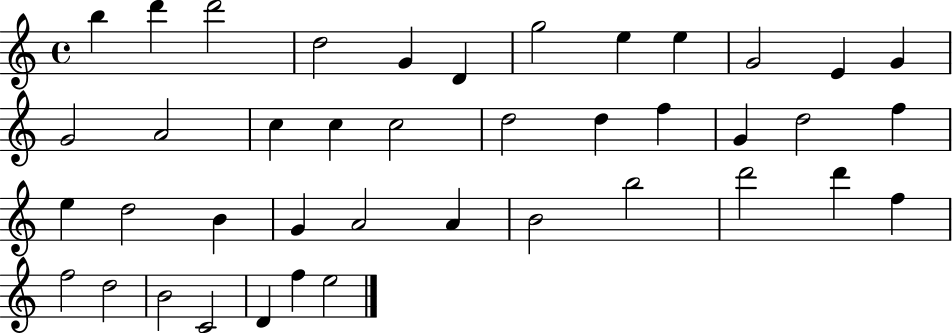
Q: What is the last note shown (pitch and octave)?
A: E5